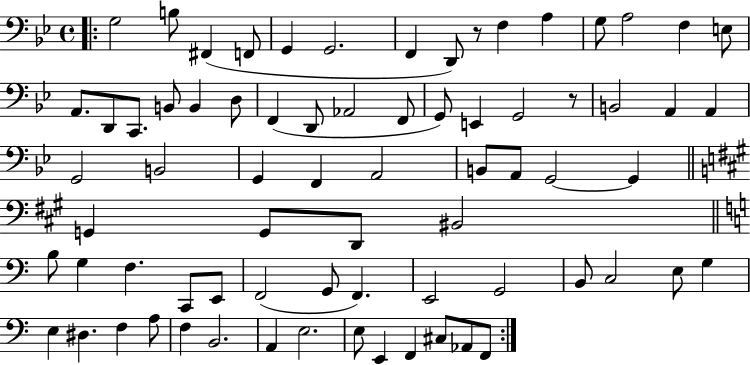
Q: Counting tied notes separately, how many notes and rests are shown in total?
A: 73